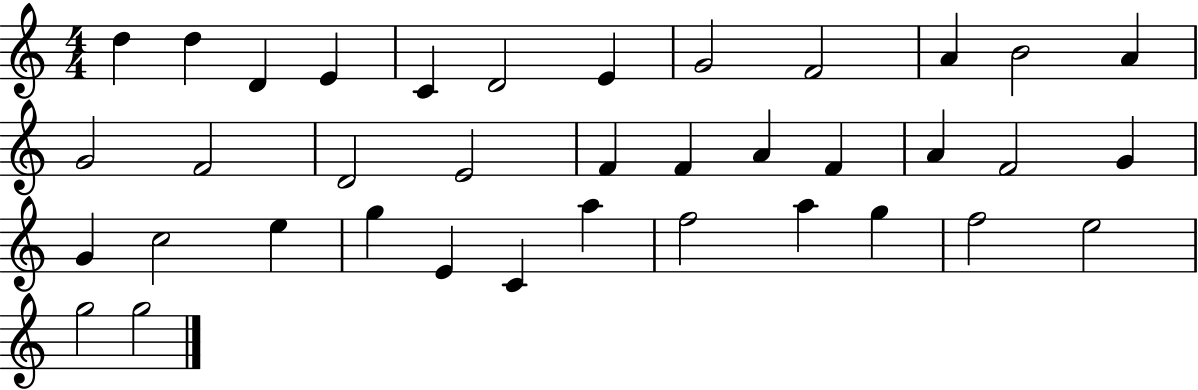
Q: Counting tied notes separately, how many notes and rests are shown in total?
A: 37